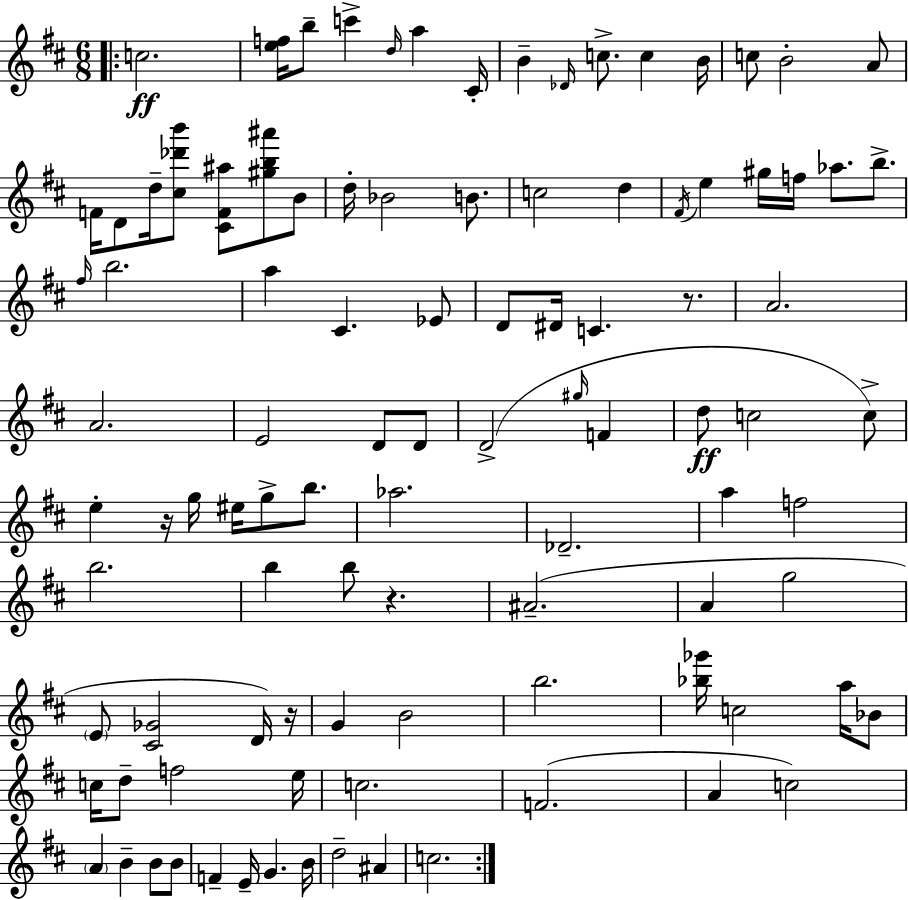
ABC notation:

X:1
T:
M:6/8
L:1/8
K:D
|: !ff!=c6 | [e=f]/2 !tenuto!b !accent!=c'2 {d/2} a2 .^C/2 | !tenuto!B2 {_D/2} !accent!=c3/2 =c2 B/2 | =c .B4 A |
=F/2 D !tenuto!d/2 [c_d'b'] [C=F^a] [^gb^a'] B | .d/2 _B4 =B3/2 | =c4 d2 | {/F/2} e2 ^g/2 =f/2 _a3/2 !accent!b3/2 |
{f/2} b6 | a2 C3 _E | D ^D/2 =C3 z3/2 | A6 |
A6 | E4 D D | (!accent!D4 {^g/2} =F2 | !ff!d =c4 !accent!=c) |
.e2 z/2 g/2 ^e/2 !accent!g b3/2 | _a6 | !tenuto!_D6 | a2 =f4 |
b6 | b2 b z3 | (!tenuto!^A6 | A2 g4 |
E [C_G]4 D/2) z/2 | G2 B4 | b6 | [_b_g']/2 =c4 a/2 _B |
=c/2 !tenuto!d =f4 e/2 | =c6 | (=F6 | A2 =c4) |
A2 !tenuto!B2 B B | !tenuto!=F2 !tenuto!E/2 G3 B/2 | !tenuto!d4 ^A2 | =c6 :|